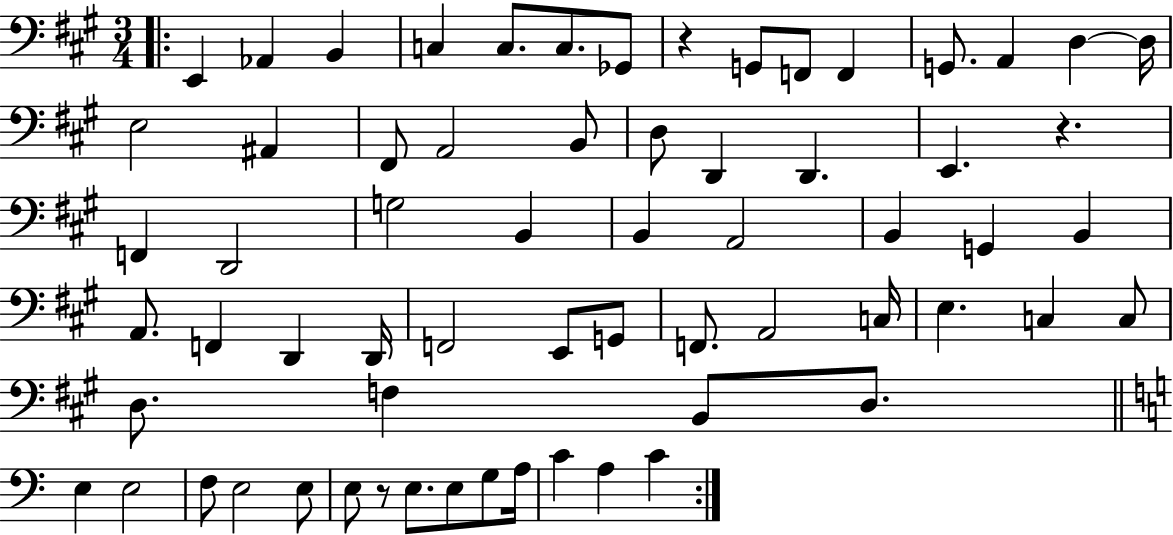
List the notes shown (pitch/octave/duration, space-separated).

E2/q Ab2/q B2/q C3/q C3/e. C3/e. Gb2/e R/q G2/e F2/e F2/q G2/e. A2/q D3/q D3/s E3/h A#2/q F#2/e A2/h B2/e D3/e D2/q D2/q. E2/q. R/q. F2/q D2/h G3/h B2/q B2/q A2/h B2/q G2/q B2/q A2/e. F2/q D2/q D2/s F2/h E2/e G2/e F2/e. A2/h C3/s E3/q. C3/q C3/e D3/e. F3/q B2/e D3/e. E3/q E3/h F3/e E3/h E3/e E3/e R/e E3/e. E3/e G3/e A3/s C4/q A3/q C4/q